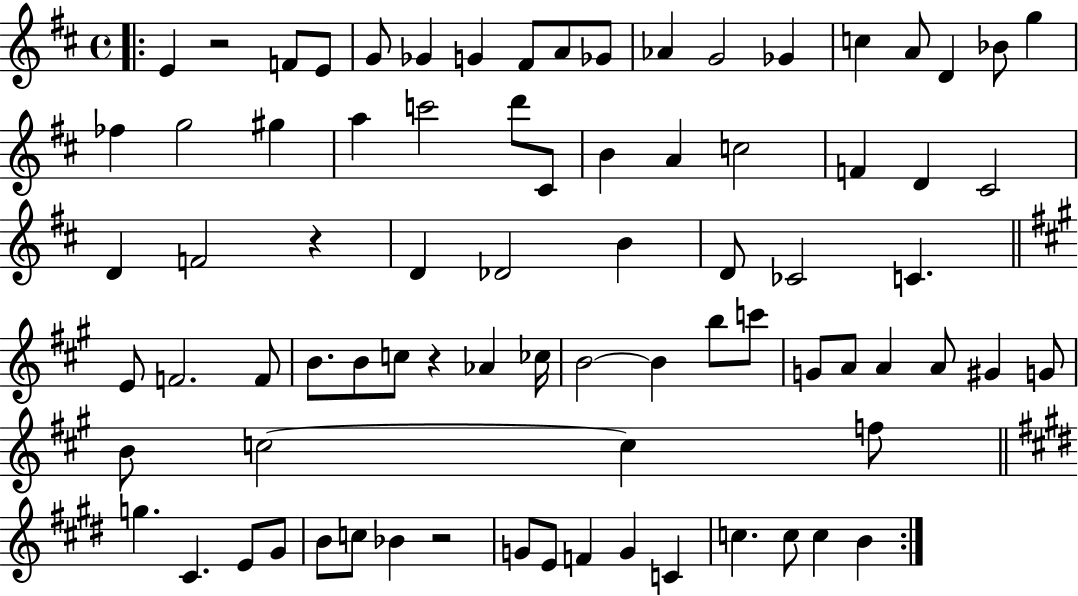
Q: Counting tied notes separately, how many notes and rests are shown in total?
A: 80